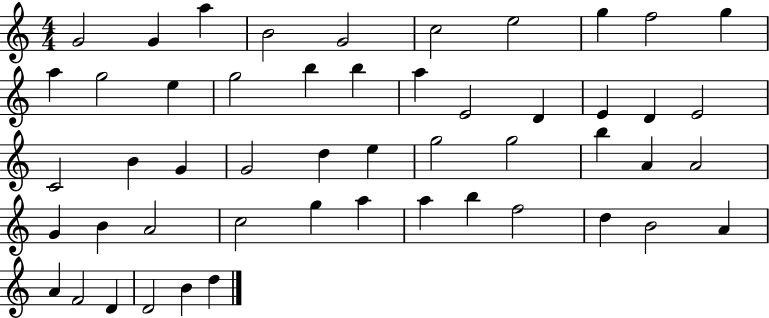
G4/h G4/q A5/q B4/h G4/h C5/h E5/h G5/q F5/h G5/q A5/q G5/h E5/q G5/h B5/q B5/q A5/q E4/h D4/q E4/q D4/q E4/h C4/h B4/q G4/q G4/h D5/q E5/q G5/h G5/h B5/q A4/q A4/h G4/q B4/q A4/h C5/h G5/q A5/q A5/q B5/q F5/h D5/q B4/h A4/q A4/q F4/h D4/q D4/h B4/q D5/q